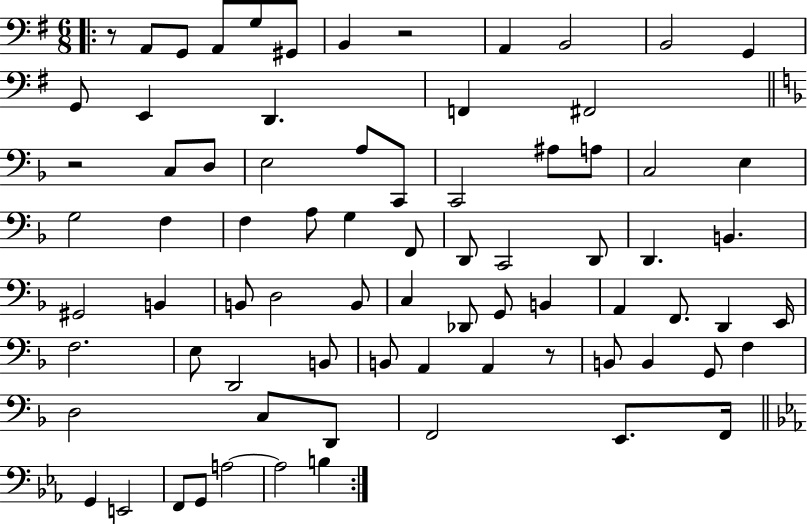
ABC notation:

X:1
T:
M:6/8
L:1/8
K:G clef=bass
|: z A,, G,, A,, G, ^G,, | B,,2 z4 | A,,2 B,,4 | B,,4 G,,2 |
G,, E,,2 D,,3 | =F,,2 ^F,,4 ||
K:Dm clef=bass
z4 C, D, | E,4 A, C,, | C,,4 ^A, =A, | C,4 E,2 |
G,4 F,2 | F,2 A, G,2 F,, | D,, C,,4 D,, | D,,3 =B,,3 |
^G,,4 =B,,2 | =B,, D,4 =B,, | C,2 _D,, G,, =B,,2 | A,,2 F,,3/2 D,,2 E,,/2 |
F,6 | E, D,,4 =B,, | =B,, A,,2 A,,2 z | =B,, =B,,2 G,, F,2 |
D,4 C, D,, | F,,4 E,,3/2 F,,/2 ||
K:Eb clef=bass
G,,2 =E,,4 | F,, G,, =A,4- | =A,4 =B,2 :|